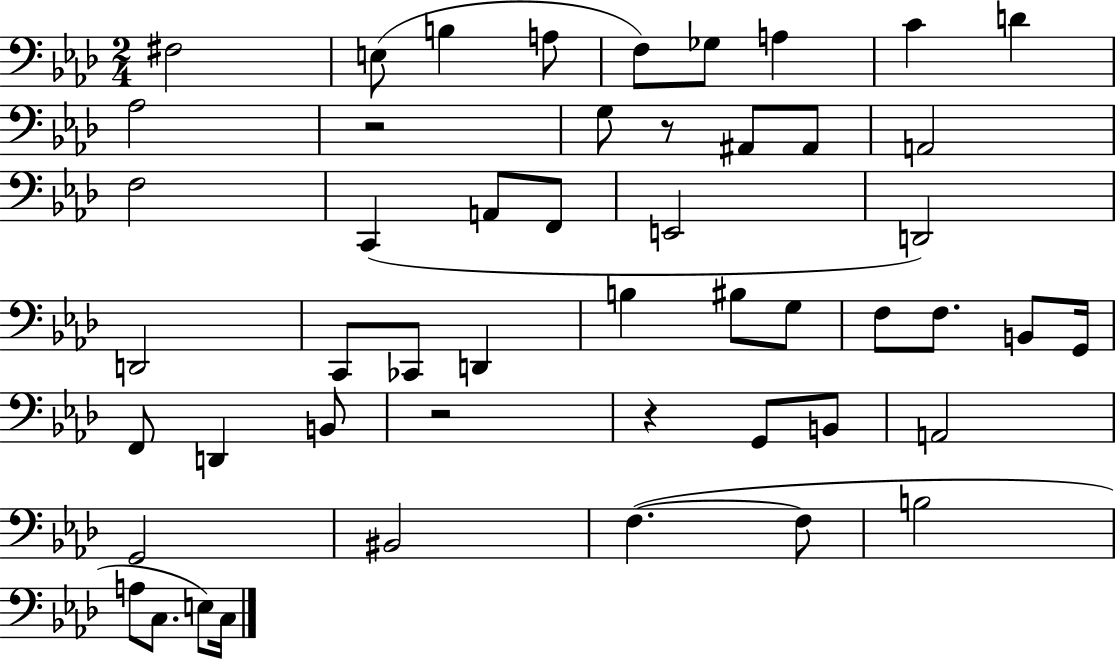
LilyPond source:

{
  \clef bass
  \numericTimeSignature
  \time 2/4
  \key aes \major
  fis2 | e8( b4 a8 | f8) ges8 a4 | c'4 d'4 | \break aes2 | r2 | g8 r8 ais,8 ais,8 | a,2 | \break f2 | c,4( a,8 f,8 | e,2 | d,2) | \break d,2 | c,8 ces,8 d,4 | b4 bis8 g8 | f8 f8. b,8 g,16 | \break f,8 d,4 b,8 | r2 | r4 g,8 b,8 | a,2 | \break g,2 | bis,2 | f4.~( f8 | b2 | \break a8 c8. e8) c16 | \bar "|."
}